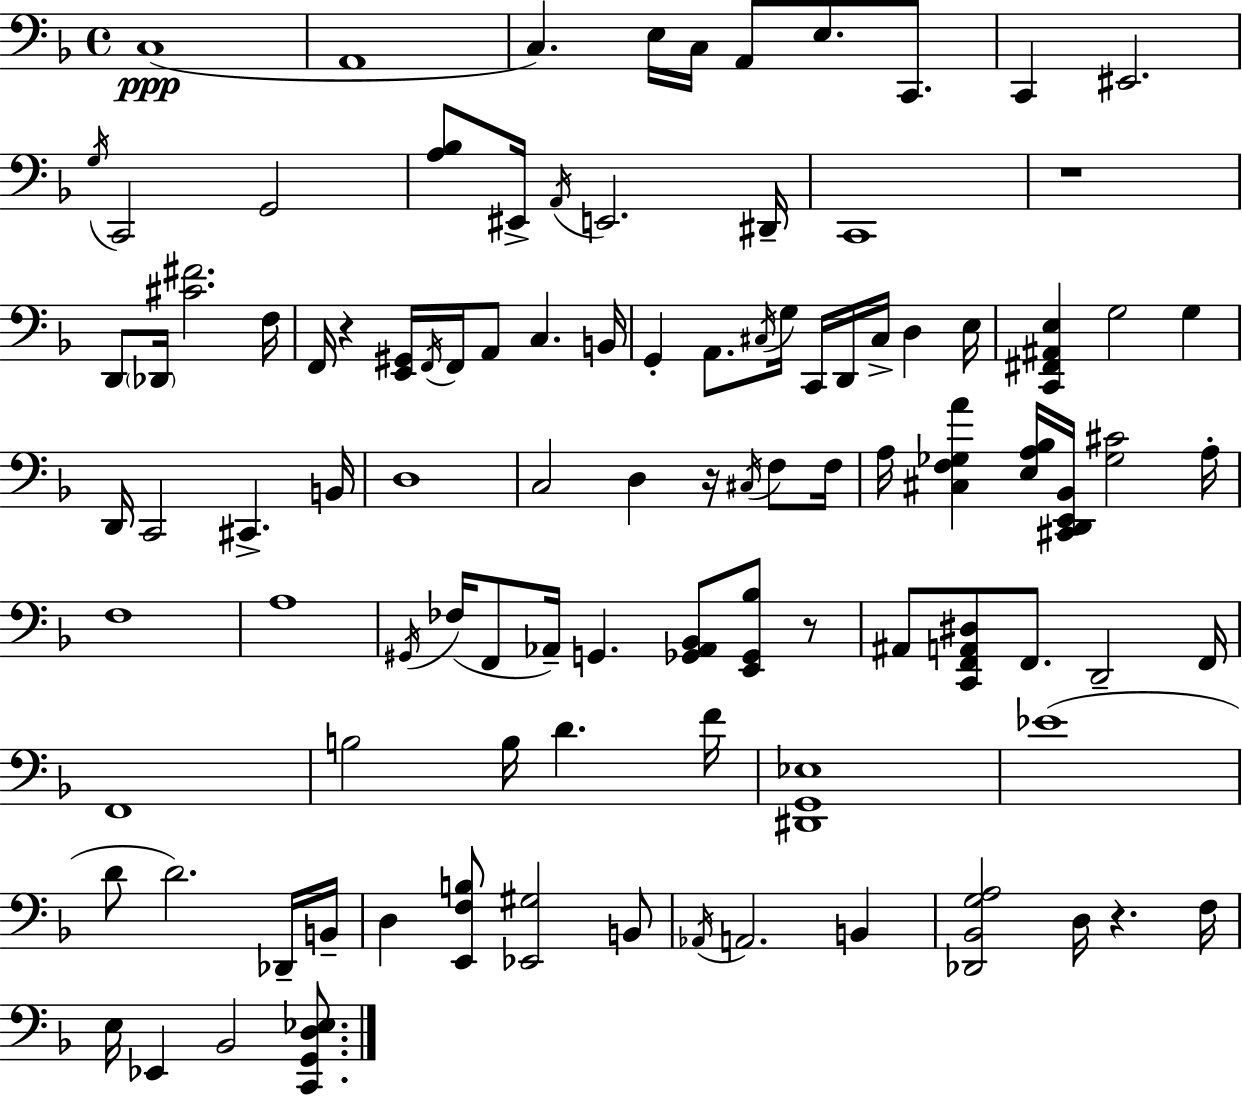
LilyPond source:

{
  \clef bass
  \time 4/4
  \defaultTimeSignature
  \key f \major
  c1(\ppp | a,1 | c4.) e16 c16 a,8 e8. c,8. | c,4 eis,2. | \break \acciaccatura { g16 } c,2 g,2 | <a bes>8 eis,16-> \acciaccatura { a,16 } e,2. dis,16-- | c,1 | r1 | \break d,8 \parenthesize des,16 <cis' fis'>2. f16 | f,16 r4 <e, gis,>16 \acciaccatura { f,16 } f,16 a,8 c4. b,16 | g,4-. a,8. \acciaccatura { cis16 } g16 c,16 d,16 cis16-> d4 e16 | <c, fis, ais, e>4 g2 g4 | \break d,16 c,2 cis,4.-> b,16 | d1 | c2 d4 r16 \acciaccatura { cis16 } f8 f16 | a16 <cis f ges a'>4 <e a bes>16 <cis, d, e, bes,>16 <ges cis'>2 a16-. | \break f1 | a1 | \acciaccatura { gis,16 } fes16( f,8 aes,16--) g,4. <ges, aes, bes,>8 <e, ges, bes>8 r8 | ais,8 <c, f, a, dis>8 f,8. d,2-- f,16 | \break f,1 | b2 b16 d'4. f'16 | <dis, g, ees>1 | ees'1( | \break d'8 d'2.) des,16-- b,16-- | d4 <e, f b>8 <ees, gis>2 b,8 | \acciaccatura { aes,16 } a,2. b,4 | <des, bes, g a>2 d16 r4. f16 | \break e16 ees,4 bes,2 <c, g, d ees>8. | \bar "|."
}